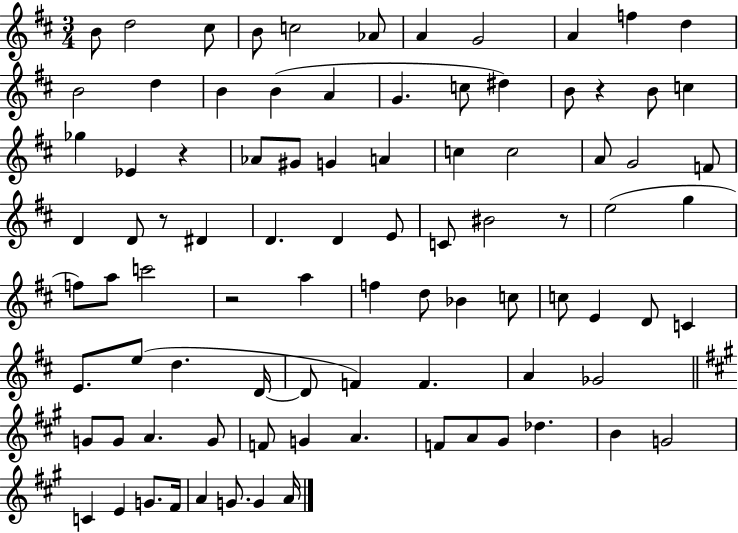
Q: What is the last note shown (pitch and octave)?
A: A4